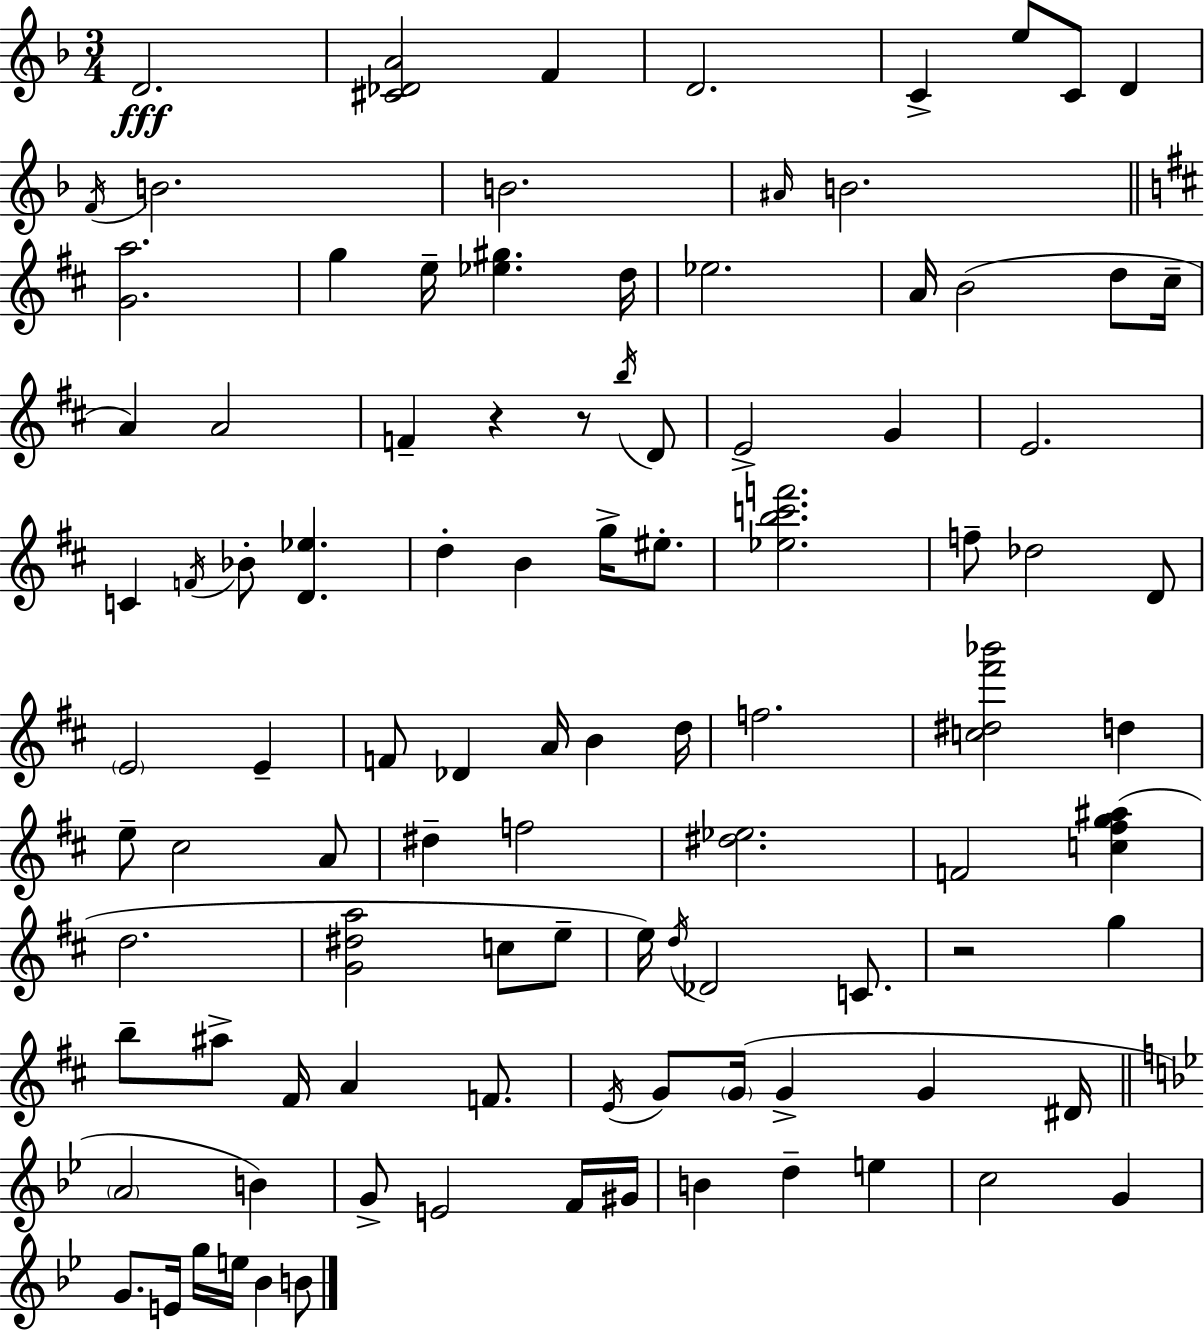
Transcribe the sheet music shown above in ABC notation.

X:1
T:
M:3/4
L:1/8
K:Dm
!fff!D6 | [^C_DA]4 F2 | D6 | !accent!C2 e C D2 |
{/F/2} =B6 | =B6 | {^A/2} =B6 ||
K:D
[Ga]6 | g2 !tenuto!e/2 [_e^g]3 d/2 | _e6 | A/2 (B4 d !tenuto!c/2 |
A2) A4 | !tenuto!=F2 z2 z {/b/2} D | !accent!E4 G2 | E6 |
=C2 {/=F/2} ._B [D_e]3 | .d2 B2 !accent!g/2 .^e3/2 | [_eb=c'=f']6 | !tenuto!=f _d4 =D |
E4 !tenuto!E2 | =F _D2 A/2 B2 =d/2 | =f6 | [=c^df'_b']4 =d2 |
!tenuto!e c4 A | !tenuto!^d2 =f4 | [^d_e]6 | =F4 ([=c^fg^a]2 |
d6 | [G^da]4 =c !tenuto!e | e/2) {/d/2} _D4 =C3/2 | z4 g2 |
!tenuto!b !accent!^a F/2 =A2 =F3/2 | {/E/2} G (G/2 !accent!G2 G2 ^D/2 ||
K:Bb
A4 =B2) | !accent!G =E4 F/2 ^G/2 | =B2 !tenuto!d2 =e2 | c4 G2 |
G3/2 =E/2 g/2 =e/2 B2 =B |]